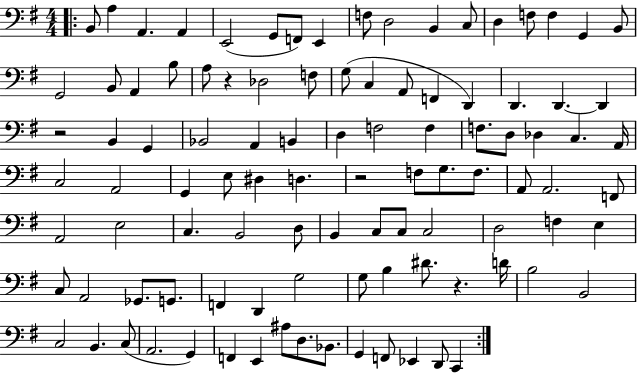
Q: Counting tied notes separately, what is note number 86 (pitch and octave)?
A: A2